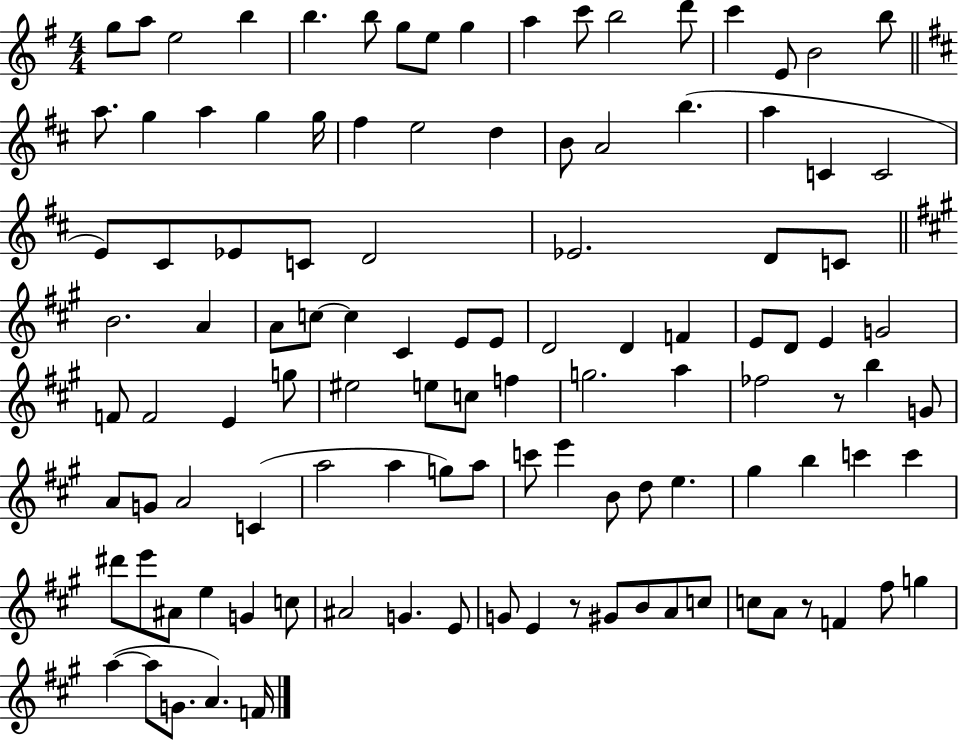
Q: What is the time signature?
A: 4/4